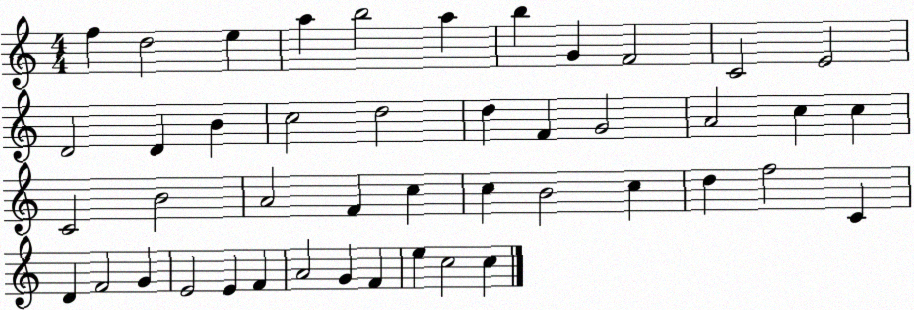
X:1
T:
M:4/4
L:1/8
K:C
f2 d4 e2 | a2 b4 a2 | b2 G2 F4 | C4 E4 |
D4 D2 B2 | c4 d4 | d2 F2 G4 | A4 c2 c2 |
C4 B4 | A4 F2 c2 | c2 B4 c2 | d2 f4 C2 |
D2 F4 G2 | E4 E2 F2 | A4 G2 F2 | e2 c4 c2 |]